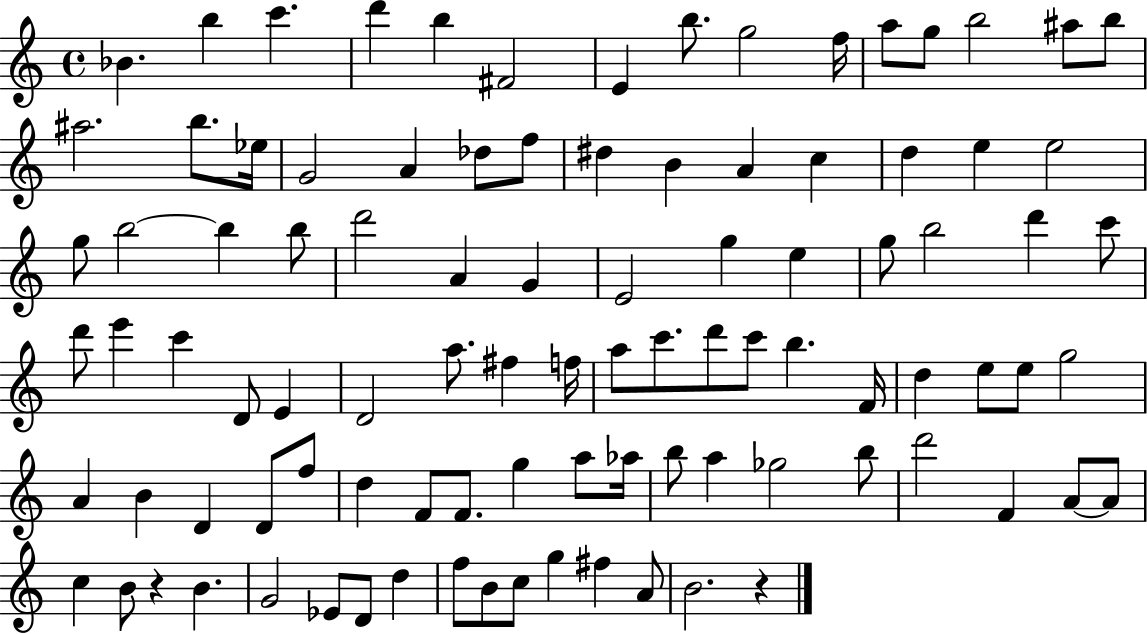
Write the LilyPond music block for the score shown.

{
  \clef treble
  \time 4/4
  \defaultTimeSignature
  \key c \major
  bes'4. b''4 c'''4. | d'''4 b''4 fis'2 | e'4 b''8. g''2 f''16 | a''8 g''8 b''2 ais''8 b''8 | \break ais''2. b''8. ees''16 | g'2 a'4 des''8 f''8 | dis''4 b'4 a'4 c''4 | d''4 e''4 e''2 | \break g''8 b''2~ b''4 b''8 | d'''2 a'4 g'4 | e'2 g''4 e''4 | g''8 b''2 d'''4 c'''8 | \break d'''8 e'''4 c'''4 d'8 e'4 | d'2 a''8. fis''4 f''16 | a''8 c'''8. d'''8 c'''8 b''4. f'16 | d''4 e''8 e''8 g''2 | \break a'4 b'4 d'4 d'8 f''8 | d''4 f'8 f'8. g''4 a''8 aes''16 | b''8 a''4 ges''2 b''8 | d'''2 f'4 a'8~ a'8 | \break c''4 b'8 r4 b'4. | g'2 ees'8 d'8 d''4 | f''8 b'8 c''8 g''4 fis''4 a'8 | b'2. r4 | \break \bar "|."
}